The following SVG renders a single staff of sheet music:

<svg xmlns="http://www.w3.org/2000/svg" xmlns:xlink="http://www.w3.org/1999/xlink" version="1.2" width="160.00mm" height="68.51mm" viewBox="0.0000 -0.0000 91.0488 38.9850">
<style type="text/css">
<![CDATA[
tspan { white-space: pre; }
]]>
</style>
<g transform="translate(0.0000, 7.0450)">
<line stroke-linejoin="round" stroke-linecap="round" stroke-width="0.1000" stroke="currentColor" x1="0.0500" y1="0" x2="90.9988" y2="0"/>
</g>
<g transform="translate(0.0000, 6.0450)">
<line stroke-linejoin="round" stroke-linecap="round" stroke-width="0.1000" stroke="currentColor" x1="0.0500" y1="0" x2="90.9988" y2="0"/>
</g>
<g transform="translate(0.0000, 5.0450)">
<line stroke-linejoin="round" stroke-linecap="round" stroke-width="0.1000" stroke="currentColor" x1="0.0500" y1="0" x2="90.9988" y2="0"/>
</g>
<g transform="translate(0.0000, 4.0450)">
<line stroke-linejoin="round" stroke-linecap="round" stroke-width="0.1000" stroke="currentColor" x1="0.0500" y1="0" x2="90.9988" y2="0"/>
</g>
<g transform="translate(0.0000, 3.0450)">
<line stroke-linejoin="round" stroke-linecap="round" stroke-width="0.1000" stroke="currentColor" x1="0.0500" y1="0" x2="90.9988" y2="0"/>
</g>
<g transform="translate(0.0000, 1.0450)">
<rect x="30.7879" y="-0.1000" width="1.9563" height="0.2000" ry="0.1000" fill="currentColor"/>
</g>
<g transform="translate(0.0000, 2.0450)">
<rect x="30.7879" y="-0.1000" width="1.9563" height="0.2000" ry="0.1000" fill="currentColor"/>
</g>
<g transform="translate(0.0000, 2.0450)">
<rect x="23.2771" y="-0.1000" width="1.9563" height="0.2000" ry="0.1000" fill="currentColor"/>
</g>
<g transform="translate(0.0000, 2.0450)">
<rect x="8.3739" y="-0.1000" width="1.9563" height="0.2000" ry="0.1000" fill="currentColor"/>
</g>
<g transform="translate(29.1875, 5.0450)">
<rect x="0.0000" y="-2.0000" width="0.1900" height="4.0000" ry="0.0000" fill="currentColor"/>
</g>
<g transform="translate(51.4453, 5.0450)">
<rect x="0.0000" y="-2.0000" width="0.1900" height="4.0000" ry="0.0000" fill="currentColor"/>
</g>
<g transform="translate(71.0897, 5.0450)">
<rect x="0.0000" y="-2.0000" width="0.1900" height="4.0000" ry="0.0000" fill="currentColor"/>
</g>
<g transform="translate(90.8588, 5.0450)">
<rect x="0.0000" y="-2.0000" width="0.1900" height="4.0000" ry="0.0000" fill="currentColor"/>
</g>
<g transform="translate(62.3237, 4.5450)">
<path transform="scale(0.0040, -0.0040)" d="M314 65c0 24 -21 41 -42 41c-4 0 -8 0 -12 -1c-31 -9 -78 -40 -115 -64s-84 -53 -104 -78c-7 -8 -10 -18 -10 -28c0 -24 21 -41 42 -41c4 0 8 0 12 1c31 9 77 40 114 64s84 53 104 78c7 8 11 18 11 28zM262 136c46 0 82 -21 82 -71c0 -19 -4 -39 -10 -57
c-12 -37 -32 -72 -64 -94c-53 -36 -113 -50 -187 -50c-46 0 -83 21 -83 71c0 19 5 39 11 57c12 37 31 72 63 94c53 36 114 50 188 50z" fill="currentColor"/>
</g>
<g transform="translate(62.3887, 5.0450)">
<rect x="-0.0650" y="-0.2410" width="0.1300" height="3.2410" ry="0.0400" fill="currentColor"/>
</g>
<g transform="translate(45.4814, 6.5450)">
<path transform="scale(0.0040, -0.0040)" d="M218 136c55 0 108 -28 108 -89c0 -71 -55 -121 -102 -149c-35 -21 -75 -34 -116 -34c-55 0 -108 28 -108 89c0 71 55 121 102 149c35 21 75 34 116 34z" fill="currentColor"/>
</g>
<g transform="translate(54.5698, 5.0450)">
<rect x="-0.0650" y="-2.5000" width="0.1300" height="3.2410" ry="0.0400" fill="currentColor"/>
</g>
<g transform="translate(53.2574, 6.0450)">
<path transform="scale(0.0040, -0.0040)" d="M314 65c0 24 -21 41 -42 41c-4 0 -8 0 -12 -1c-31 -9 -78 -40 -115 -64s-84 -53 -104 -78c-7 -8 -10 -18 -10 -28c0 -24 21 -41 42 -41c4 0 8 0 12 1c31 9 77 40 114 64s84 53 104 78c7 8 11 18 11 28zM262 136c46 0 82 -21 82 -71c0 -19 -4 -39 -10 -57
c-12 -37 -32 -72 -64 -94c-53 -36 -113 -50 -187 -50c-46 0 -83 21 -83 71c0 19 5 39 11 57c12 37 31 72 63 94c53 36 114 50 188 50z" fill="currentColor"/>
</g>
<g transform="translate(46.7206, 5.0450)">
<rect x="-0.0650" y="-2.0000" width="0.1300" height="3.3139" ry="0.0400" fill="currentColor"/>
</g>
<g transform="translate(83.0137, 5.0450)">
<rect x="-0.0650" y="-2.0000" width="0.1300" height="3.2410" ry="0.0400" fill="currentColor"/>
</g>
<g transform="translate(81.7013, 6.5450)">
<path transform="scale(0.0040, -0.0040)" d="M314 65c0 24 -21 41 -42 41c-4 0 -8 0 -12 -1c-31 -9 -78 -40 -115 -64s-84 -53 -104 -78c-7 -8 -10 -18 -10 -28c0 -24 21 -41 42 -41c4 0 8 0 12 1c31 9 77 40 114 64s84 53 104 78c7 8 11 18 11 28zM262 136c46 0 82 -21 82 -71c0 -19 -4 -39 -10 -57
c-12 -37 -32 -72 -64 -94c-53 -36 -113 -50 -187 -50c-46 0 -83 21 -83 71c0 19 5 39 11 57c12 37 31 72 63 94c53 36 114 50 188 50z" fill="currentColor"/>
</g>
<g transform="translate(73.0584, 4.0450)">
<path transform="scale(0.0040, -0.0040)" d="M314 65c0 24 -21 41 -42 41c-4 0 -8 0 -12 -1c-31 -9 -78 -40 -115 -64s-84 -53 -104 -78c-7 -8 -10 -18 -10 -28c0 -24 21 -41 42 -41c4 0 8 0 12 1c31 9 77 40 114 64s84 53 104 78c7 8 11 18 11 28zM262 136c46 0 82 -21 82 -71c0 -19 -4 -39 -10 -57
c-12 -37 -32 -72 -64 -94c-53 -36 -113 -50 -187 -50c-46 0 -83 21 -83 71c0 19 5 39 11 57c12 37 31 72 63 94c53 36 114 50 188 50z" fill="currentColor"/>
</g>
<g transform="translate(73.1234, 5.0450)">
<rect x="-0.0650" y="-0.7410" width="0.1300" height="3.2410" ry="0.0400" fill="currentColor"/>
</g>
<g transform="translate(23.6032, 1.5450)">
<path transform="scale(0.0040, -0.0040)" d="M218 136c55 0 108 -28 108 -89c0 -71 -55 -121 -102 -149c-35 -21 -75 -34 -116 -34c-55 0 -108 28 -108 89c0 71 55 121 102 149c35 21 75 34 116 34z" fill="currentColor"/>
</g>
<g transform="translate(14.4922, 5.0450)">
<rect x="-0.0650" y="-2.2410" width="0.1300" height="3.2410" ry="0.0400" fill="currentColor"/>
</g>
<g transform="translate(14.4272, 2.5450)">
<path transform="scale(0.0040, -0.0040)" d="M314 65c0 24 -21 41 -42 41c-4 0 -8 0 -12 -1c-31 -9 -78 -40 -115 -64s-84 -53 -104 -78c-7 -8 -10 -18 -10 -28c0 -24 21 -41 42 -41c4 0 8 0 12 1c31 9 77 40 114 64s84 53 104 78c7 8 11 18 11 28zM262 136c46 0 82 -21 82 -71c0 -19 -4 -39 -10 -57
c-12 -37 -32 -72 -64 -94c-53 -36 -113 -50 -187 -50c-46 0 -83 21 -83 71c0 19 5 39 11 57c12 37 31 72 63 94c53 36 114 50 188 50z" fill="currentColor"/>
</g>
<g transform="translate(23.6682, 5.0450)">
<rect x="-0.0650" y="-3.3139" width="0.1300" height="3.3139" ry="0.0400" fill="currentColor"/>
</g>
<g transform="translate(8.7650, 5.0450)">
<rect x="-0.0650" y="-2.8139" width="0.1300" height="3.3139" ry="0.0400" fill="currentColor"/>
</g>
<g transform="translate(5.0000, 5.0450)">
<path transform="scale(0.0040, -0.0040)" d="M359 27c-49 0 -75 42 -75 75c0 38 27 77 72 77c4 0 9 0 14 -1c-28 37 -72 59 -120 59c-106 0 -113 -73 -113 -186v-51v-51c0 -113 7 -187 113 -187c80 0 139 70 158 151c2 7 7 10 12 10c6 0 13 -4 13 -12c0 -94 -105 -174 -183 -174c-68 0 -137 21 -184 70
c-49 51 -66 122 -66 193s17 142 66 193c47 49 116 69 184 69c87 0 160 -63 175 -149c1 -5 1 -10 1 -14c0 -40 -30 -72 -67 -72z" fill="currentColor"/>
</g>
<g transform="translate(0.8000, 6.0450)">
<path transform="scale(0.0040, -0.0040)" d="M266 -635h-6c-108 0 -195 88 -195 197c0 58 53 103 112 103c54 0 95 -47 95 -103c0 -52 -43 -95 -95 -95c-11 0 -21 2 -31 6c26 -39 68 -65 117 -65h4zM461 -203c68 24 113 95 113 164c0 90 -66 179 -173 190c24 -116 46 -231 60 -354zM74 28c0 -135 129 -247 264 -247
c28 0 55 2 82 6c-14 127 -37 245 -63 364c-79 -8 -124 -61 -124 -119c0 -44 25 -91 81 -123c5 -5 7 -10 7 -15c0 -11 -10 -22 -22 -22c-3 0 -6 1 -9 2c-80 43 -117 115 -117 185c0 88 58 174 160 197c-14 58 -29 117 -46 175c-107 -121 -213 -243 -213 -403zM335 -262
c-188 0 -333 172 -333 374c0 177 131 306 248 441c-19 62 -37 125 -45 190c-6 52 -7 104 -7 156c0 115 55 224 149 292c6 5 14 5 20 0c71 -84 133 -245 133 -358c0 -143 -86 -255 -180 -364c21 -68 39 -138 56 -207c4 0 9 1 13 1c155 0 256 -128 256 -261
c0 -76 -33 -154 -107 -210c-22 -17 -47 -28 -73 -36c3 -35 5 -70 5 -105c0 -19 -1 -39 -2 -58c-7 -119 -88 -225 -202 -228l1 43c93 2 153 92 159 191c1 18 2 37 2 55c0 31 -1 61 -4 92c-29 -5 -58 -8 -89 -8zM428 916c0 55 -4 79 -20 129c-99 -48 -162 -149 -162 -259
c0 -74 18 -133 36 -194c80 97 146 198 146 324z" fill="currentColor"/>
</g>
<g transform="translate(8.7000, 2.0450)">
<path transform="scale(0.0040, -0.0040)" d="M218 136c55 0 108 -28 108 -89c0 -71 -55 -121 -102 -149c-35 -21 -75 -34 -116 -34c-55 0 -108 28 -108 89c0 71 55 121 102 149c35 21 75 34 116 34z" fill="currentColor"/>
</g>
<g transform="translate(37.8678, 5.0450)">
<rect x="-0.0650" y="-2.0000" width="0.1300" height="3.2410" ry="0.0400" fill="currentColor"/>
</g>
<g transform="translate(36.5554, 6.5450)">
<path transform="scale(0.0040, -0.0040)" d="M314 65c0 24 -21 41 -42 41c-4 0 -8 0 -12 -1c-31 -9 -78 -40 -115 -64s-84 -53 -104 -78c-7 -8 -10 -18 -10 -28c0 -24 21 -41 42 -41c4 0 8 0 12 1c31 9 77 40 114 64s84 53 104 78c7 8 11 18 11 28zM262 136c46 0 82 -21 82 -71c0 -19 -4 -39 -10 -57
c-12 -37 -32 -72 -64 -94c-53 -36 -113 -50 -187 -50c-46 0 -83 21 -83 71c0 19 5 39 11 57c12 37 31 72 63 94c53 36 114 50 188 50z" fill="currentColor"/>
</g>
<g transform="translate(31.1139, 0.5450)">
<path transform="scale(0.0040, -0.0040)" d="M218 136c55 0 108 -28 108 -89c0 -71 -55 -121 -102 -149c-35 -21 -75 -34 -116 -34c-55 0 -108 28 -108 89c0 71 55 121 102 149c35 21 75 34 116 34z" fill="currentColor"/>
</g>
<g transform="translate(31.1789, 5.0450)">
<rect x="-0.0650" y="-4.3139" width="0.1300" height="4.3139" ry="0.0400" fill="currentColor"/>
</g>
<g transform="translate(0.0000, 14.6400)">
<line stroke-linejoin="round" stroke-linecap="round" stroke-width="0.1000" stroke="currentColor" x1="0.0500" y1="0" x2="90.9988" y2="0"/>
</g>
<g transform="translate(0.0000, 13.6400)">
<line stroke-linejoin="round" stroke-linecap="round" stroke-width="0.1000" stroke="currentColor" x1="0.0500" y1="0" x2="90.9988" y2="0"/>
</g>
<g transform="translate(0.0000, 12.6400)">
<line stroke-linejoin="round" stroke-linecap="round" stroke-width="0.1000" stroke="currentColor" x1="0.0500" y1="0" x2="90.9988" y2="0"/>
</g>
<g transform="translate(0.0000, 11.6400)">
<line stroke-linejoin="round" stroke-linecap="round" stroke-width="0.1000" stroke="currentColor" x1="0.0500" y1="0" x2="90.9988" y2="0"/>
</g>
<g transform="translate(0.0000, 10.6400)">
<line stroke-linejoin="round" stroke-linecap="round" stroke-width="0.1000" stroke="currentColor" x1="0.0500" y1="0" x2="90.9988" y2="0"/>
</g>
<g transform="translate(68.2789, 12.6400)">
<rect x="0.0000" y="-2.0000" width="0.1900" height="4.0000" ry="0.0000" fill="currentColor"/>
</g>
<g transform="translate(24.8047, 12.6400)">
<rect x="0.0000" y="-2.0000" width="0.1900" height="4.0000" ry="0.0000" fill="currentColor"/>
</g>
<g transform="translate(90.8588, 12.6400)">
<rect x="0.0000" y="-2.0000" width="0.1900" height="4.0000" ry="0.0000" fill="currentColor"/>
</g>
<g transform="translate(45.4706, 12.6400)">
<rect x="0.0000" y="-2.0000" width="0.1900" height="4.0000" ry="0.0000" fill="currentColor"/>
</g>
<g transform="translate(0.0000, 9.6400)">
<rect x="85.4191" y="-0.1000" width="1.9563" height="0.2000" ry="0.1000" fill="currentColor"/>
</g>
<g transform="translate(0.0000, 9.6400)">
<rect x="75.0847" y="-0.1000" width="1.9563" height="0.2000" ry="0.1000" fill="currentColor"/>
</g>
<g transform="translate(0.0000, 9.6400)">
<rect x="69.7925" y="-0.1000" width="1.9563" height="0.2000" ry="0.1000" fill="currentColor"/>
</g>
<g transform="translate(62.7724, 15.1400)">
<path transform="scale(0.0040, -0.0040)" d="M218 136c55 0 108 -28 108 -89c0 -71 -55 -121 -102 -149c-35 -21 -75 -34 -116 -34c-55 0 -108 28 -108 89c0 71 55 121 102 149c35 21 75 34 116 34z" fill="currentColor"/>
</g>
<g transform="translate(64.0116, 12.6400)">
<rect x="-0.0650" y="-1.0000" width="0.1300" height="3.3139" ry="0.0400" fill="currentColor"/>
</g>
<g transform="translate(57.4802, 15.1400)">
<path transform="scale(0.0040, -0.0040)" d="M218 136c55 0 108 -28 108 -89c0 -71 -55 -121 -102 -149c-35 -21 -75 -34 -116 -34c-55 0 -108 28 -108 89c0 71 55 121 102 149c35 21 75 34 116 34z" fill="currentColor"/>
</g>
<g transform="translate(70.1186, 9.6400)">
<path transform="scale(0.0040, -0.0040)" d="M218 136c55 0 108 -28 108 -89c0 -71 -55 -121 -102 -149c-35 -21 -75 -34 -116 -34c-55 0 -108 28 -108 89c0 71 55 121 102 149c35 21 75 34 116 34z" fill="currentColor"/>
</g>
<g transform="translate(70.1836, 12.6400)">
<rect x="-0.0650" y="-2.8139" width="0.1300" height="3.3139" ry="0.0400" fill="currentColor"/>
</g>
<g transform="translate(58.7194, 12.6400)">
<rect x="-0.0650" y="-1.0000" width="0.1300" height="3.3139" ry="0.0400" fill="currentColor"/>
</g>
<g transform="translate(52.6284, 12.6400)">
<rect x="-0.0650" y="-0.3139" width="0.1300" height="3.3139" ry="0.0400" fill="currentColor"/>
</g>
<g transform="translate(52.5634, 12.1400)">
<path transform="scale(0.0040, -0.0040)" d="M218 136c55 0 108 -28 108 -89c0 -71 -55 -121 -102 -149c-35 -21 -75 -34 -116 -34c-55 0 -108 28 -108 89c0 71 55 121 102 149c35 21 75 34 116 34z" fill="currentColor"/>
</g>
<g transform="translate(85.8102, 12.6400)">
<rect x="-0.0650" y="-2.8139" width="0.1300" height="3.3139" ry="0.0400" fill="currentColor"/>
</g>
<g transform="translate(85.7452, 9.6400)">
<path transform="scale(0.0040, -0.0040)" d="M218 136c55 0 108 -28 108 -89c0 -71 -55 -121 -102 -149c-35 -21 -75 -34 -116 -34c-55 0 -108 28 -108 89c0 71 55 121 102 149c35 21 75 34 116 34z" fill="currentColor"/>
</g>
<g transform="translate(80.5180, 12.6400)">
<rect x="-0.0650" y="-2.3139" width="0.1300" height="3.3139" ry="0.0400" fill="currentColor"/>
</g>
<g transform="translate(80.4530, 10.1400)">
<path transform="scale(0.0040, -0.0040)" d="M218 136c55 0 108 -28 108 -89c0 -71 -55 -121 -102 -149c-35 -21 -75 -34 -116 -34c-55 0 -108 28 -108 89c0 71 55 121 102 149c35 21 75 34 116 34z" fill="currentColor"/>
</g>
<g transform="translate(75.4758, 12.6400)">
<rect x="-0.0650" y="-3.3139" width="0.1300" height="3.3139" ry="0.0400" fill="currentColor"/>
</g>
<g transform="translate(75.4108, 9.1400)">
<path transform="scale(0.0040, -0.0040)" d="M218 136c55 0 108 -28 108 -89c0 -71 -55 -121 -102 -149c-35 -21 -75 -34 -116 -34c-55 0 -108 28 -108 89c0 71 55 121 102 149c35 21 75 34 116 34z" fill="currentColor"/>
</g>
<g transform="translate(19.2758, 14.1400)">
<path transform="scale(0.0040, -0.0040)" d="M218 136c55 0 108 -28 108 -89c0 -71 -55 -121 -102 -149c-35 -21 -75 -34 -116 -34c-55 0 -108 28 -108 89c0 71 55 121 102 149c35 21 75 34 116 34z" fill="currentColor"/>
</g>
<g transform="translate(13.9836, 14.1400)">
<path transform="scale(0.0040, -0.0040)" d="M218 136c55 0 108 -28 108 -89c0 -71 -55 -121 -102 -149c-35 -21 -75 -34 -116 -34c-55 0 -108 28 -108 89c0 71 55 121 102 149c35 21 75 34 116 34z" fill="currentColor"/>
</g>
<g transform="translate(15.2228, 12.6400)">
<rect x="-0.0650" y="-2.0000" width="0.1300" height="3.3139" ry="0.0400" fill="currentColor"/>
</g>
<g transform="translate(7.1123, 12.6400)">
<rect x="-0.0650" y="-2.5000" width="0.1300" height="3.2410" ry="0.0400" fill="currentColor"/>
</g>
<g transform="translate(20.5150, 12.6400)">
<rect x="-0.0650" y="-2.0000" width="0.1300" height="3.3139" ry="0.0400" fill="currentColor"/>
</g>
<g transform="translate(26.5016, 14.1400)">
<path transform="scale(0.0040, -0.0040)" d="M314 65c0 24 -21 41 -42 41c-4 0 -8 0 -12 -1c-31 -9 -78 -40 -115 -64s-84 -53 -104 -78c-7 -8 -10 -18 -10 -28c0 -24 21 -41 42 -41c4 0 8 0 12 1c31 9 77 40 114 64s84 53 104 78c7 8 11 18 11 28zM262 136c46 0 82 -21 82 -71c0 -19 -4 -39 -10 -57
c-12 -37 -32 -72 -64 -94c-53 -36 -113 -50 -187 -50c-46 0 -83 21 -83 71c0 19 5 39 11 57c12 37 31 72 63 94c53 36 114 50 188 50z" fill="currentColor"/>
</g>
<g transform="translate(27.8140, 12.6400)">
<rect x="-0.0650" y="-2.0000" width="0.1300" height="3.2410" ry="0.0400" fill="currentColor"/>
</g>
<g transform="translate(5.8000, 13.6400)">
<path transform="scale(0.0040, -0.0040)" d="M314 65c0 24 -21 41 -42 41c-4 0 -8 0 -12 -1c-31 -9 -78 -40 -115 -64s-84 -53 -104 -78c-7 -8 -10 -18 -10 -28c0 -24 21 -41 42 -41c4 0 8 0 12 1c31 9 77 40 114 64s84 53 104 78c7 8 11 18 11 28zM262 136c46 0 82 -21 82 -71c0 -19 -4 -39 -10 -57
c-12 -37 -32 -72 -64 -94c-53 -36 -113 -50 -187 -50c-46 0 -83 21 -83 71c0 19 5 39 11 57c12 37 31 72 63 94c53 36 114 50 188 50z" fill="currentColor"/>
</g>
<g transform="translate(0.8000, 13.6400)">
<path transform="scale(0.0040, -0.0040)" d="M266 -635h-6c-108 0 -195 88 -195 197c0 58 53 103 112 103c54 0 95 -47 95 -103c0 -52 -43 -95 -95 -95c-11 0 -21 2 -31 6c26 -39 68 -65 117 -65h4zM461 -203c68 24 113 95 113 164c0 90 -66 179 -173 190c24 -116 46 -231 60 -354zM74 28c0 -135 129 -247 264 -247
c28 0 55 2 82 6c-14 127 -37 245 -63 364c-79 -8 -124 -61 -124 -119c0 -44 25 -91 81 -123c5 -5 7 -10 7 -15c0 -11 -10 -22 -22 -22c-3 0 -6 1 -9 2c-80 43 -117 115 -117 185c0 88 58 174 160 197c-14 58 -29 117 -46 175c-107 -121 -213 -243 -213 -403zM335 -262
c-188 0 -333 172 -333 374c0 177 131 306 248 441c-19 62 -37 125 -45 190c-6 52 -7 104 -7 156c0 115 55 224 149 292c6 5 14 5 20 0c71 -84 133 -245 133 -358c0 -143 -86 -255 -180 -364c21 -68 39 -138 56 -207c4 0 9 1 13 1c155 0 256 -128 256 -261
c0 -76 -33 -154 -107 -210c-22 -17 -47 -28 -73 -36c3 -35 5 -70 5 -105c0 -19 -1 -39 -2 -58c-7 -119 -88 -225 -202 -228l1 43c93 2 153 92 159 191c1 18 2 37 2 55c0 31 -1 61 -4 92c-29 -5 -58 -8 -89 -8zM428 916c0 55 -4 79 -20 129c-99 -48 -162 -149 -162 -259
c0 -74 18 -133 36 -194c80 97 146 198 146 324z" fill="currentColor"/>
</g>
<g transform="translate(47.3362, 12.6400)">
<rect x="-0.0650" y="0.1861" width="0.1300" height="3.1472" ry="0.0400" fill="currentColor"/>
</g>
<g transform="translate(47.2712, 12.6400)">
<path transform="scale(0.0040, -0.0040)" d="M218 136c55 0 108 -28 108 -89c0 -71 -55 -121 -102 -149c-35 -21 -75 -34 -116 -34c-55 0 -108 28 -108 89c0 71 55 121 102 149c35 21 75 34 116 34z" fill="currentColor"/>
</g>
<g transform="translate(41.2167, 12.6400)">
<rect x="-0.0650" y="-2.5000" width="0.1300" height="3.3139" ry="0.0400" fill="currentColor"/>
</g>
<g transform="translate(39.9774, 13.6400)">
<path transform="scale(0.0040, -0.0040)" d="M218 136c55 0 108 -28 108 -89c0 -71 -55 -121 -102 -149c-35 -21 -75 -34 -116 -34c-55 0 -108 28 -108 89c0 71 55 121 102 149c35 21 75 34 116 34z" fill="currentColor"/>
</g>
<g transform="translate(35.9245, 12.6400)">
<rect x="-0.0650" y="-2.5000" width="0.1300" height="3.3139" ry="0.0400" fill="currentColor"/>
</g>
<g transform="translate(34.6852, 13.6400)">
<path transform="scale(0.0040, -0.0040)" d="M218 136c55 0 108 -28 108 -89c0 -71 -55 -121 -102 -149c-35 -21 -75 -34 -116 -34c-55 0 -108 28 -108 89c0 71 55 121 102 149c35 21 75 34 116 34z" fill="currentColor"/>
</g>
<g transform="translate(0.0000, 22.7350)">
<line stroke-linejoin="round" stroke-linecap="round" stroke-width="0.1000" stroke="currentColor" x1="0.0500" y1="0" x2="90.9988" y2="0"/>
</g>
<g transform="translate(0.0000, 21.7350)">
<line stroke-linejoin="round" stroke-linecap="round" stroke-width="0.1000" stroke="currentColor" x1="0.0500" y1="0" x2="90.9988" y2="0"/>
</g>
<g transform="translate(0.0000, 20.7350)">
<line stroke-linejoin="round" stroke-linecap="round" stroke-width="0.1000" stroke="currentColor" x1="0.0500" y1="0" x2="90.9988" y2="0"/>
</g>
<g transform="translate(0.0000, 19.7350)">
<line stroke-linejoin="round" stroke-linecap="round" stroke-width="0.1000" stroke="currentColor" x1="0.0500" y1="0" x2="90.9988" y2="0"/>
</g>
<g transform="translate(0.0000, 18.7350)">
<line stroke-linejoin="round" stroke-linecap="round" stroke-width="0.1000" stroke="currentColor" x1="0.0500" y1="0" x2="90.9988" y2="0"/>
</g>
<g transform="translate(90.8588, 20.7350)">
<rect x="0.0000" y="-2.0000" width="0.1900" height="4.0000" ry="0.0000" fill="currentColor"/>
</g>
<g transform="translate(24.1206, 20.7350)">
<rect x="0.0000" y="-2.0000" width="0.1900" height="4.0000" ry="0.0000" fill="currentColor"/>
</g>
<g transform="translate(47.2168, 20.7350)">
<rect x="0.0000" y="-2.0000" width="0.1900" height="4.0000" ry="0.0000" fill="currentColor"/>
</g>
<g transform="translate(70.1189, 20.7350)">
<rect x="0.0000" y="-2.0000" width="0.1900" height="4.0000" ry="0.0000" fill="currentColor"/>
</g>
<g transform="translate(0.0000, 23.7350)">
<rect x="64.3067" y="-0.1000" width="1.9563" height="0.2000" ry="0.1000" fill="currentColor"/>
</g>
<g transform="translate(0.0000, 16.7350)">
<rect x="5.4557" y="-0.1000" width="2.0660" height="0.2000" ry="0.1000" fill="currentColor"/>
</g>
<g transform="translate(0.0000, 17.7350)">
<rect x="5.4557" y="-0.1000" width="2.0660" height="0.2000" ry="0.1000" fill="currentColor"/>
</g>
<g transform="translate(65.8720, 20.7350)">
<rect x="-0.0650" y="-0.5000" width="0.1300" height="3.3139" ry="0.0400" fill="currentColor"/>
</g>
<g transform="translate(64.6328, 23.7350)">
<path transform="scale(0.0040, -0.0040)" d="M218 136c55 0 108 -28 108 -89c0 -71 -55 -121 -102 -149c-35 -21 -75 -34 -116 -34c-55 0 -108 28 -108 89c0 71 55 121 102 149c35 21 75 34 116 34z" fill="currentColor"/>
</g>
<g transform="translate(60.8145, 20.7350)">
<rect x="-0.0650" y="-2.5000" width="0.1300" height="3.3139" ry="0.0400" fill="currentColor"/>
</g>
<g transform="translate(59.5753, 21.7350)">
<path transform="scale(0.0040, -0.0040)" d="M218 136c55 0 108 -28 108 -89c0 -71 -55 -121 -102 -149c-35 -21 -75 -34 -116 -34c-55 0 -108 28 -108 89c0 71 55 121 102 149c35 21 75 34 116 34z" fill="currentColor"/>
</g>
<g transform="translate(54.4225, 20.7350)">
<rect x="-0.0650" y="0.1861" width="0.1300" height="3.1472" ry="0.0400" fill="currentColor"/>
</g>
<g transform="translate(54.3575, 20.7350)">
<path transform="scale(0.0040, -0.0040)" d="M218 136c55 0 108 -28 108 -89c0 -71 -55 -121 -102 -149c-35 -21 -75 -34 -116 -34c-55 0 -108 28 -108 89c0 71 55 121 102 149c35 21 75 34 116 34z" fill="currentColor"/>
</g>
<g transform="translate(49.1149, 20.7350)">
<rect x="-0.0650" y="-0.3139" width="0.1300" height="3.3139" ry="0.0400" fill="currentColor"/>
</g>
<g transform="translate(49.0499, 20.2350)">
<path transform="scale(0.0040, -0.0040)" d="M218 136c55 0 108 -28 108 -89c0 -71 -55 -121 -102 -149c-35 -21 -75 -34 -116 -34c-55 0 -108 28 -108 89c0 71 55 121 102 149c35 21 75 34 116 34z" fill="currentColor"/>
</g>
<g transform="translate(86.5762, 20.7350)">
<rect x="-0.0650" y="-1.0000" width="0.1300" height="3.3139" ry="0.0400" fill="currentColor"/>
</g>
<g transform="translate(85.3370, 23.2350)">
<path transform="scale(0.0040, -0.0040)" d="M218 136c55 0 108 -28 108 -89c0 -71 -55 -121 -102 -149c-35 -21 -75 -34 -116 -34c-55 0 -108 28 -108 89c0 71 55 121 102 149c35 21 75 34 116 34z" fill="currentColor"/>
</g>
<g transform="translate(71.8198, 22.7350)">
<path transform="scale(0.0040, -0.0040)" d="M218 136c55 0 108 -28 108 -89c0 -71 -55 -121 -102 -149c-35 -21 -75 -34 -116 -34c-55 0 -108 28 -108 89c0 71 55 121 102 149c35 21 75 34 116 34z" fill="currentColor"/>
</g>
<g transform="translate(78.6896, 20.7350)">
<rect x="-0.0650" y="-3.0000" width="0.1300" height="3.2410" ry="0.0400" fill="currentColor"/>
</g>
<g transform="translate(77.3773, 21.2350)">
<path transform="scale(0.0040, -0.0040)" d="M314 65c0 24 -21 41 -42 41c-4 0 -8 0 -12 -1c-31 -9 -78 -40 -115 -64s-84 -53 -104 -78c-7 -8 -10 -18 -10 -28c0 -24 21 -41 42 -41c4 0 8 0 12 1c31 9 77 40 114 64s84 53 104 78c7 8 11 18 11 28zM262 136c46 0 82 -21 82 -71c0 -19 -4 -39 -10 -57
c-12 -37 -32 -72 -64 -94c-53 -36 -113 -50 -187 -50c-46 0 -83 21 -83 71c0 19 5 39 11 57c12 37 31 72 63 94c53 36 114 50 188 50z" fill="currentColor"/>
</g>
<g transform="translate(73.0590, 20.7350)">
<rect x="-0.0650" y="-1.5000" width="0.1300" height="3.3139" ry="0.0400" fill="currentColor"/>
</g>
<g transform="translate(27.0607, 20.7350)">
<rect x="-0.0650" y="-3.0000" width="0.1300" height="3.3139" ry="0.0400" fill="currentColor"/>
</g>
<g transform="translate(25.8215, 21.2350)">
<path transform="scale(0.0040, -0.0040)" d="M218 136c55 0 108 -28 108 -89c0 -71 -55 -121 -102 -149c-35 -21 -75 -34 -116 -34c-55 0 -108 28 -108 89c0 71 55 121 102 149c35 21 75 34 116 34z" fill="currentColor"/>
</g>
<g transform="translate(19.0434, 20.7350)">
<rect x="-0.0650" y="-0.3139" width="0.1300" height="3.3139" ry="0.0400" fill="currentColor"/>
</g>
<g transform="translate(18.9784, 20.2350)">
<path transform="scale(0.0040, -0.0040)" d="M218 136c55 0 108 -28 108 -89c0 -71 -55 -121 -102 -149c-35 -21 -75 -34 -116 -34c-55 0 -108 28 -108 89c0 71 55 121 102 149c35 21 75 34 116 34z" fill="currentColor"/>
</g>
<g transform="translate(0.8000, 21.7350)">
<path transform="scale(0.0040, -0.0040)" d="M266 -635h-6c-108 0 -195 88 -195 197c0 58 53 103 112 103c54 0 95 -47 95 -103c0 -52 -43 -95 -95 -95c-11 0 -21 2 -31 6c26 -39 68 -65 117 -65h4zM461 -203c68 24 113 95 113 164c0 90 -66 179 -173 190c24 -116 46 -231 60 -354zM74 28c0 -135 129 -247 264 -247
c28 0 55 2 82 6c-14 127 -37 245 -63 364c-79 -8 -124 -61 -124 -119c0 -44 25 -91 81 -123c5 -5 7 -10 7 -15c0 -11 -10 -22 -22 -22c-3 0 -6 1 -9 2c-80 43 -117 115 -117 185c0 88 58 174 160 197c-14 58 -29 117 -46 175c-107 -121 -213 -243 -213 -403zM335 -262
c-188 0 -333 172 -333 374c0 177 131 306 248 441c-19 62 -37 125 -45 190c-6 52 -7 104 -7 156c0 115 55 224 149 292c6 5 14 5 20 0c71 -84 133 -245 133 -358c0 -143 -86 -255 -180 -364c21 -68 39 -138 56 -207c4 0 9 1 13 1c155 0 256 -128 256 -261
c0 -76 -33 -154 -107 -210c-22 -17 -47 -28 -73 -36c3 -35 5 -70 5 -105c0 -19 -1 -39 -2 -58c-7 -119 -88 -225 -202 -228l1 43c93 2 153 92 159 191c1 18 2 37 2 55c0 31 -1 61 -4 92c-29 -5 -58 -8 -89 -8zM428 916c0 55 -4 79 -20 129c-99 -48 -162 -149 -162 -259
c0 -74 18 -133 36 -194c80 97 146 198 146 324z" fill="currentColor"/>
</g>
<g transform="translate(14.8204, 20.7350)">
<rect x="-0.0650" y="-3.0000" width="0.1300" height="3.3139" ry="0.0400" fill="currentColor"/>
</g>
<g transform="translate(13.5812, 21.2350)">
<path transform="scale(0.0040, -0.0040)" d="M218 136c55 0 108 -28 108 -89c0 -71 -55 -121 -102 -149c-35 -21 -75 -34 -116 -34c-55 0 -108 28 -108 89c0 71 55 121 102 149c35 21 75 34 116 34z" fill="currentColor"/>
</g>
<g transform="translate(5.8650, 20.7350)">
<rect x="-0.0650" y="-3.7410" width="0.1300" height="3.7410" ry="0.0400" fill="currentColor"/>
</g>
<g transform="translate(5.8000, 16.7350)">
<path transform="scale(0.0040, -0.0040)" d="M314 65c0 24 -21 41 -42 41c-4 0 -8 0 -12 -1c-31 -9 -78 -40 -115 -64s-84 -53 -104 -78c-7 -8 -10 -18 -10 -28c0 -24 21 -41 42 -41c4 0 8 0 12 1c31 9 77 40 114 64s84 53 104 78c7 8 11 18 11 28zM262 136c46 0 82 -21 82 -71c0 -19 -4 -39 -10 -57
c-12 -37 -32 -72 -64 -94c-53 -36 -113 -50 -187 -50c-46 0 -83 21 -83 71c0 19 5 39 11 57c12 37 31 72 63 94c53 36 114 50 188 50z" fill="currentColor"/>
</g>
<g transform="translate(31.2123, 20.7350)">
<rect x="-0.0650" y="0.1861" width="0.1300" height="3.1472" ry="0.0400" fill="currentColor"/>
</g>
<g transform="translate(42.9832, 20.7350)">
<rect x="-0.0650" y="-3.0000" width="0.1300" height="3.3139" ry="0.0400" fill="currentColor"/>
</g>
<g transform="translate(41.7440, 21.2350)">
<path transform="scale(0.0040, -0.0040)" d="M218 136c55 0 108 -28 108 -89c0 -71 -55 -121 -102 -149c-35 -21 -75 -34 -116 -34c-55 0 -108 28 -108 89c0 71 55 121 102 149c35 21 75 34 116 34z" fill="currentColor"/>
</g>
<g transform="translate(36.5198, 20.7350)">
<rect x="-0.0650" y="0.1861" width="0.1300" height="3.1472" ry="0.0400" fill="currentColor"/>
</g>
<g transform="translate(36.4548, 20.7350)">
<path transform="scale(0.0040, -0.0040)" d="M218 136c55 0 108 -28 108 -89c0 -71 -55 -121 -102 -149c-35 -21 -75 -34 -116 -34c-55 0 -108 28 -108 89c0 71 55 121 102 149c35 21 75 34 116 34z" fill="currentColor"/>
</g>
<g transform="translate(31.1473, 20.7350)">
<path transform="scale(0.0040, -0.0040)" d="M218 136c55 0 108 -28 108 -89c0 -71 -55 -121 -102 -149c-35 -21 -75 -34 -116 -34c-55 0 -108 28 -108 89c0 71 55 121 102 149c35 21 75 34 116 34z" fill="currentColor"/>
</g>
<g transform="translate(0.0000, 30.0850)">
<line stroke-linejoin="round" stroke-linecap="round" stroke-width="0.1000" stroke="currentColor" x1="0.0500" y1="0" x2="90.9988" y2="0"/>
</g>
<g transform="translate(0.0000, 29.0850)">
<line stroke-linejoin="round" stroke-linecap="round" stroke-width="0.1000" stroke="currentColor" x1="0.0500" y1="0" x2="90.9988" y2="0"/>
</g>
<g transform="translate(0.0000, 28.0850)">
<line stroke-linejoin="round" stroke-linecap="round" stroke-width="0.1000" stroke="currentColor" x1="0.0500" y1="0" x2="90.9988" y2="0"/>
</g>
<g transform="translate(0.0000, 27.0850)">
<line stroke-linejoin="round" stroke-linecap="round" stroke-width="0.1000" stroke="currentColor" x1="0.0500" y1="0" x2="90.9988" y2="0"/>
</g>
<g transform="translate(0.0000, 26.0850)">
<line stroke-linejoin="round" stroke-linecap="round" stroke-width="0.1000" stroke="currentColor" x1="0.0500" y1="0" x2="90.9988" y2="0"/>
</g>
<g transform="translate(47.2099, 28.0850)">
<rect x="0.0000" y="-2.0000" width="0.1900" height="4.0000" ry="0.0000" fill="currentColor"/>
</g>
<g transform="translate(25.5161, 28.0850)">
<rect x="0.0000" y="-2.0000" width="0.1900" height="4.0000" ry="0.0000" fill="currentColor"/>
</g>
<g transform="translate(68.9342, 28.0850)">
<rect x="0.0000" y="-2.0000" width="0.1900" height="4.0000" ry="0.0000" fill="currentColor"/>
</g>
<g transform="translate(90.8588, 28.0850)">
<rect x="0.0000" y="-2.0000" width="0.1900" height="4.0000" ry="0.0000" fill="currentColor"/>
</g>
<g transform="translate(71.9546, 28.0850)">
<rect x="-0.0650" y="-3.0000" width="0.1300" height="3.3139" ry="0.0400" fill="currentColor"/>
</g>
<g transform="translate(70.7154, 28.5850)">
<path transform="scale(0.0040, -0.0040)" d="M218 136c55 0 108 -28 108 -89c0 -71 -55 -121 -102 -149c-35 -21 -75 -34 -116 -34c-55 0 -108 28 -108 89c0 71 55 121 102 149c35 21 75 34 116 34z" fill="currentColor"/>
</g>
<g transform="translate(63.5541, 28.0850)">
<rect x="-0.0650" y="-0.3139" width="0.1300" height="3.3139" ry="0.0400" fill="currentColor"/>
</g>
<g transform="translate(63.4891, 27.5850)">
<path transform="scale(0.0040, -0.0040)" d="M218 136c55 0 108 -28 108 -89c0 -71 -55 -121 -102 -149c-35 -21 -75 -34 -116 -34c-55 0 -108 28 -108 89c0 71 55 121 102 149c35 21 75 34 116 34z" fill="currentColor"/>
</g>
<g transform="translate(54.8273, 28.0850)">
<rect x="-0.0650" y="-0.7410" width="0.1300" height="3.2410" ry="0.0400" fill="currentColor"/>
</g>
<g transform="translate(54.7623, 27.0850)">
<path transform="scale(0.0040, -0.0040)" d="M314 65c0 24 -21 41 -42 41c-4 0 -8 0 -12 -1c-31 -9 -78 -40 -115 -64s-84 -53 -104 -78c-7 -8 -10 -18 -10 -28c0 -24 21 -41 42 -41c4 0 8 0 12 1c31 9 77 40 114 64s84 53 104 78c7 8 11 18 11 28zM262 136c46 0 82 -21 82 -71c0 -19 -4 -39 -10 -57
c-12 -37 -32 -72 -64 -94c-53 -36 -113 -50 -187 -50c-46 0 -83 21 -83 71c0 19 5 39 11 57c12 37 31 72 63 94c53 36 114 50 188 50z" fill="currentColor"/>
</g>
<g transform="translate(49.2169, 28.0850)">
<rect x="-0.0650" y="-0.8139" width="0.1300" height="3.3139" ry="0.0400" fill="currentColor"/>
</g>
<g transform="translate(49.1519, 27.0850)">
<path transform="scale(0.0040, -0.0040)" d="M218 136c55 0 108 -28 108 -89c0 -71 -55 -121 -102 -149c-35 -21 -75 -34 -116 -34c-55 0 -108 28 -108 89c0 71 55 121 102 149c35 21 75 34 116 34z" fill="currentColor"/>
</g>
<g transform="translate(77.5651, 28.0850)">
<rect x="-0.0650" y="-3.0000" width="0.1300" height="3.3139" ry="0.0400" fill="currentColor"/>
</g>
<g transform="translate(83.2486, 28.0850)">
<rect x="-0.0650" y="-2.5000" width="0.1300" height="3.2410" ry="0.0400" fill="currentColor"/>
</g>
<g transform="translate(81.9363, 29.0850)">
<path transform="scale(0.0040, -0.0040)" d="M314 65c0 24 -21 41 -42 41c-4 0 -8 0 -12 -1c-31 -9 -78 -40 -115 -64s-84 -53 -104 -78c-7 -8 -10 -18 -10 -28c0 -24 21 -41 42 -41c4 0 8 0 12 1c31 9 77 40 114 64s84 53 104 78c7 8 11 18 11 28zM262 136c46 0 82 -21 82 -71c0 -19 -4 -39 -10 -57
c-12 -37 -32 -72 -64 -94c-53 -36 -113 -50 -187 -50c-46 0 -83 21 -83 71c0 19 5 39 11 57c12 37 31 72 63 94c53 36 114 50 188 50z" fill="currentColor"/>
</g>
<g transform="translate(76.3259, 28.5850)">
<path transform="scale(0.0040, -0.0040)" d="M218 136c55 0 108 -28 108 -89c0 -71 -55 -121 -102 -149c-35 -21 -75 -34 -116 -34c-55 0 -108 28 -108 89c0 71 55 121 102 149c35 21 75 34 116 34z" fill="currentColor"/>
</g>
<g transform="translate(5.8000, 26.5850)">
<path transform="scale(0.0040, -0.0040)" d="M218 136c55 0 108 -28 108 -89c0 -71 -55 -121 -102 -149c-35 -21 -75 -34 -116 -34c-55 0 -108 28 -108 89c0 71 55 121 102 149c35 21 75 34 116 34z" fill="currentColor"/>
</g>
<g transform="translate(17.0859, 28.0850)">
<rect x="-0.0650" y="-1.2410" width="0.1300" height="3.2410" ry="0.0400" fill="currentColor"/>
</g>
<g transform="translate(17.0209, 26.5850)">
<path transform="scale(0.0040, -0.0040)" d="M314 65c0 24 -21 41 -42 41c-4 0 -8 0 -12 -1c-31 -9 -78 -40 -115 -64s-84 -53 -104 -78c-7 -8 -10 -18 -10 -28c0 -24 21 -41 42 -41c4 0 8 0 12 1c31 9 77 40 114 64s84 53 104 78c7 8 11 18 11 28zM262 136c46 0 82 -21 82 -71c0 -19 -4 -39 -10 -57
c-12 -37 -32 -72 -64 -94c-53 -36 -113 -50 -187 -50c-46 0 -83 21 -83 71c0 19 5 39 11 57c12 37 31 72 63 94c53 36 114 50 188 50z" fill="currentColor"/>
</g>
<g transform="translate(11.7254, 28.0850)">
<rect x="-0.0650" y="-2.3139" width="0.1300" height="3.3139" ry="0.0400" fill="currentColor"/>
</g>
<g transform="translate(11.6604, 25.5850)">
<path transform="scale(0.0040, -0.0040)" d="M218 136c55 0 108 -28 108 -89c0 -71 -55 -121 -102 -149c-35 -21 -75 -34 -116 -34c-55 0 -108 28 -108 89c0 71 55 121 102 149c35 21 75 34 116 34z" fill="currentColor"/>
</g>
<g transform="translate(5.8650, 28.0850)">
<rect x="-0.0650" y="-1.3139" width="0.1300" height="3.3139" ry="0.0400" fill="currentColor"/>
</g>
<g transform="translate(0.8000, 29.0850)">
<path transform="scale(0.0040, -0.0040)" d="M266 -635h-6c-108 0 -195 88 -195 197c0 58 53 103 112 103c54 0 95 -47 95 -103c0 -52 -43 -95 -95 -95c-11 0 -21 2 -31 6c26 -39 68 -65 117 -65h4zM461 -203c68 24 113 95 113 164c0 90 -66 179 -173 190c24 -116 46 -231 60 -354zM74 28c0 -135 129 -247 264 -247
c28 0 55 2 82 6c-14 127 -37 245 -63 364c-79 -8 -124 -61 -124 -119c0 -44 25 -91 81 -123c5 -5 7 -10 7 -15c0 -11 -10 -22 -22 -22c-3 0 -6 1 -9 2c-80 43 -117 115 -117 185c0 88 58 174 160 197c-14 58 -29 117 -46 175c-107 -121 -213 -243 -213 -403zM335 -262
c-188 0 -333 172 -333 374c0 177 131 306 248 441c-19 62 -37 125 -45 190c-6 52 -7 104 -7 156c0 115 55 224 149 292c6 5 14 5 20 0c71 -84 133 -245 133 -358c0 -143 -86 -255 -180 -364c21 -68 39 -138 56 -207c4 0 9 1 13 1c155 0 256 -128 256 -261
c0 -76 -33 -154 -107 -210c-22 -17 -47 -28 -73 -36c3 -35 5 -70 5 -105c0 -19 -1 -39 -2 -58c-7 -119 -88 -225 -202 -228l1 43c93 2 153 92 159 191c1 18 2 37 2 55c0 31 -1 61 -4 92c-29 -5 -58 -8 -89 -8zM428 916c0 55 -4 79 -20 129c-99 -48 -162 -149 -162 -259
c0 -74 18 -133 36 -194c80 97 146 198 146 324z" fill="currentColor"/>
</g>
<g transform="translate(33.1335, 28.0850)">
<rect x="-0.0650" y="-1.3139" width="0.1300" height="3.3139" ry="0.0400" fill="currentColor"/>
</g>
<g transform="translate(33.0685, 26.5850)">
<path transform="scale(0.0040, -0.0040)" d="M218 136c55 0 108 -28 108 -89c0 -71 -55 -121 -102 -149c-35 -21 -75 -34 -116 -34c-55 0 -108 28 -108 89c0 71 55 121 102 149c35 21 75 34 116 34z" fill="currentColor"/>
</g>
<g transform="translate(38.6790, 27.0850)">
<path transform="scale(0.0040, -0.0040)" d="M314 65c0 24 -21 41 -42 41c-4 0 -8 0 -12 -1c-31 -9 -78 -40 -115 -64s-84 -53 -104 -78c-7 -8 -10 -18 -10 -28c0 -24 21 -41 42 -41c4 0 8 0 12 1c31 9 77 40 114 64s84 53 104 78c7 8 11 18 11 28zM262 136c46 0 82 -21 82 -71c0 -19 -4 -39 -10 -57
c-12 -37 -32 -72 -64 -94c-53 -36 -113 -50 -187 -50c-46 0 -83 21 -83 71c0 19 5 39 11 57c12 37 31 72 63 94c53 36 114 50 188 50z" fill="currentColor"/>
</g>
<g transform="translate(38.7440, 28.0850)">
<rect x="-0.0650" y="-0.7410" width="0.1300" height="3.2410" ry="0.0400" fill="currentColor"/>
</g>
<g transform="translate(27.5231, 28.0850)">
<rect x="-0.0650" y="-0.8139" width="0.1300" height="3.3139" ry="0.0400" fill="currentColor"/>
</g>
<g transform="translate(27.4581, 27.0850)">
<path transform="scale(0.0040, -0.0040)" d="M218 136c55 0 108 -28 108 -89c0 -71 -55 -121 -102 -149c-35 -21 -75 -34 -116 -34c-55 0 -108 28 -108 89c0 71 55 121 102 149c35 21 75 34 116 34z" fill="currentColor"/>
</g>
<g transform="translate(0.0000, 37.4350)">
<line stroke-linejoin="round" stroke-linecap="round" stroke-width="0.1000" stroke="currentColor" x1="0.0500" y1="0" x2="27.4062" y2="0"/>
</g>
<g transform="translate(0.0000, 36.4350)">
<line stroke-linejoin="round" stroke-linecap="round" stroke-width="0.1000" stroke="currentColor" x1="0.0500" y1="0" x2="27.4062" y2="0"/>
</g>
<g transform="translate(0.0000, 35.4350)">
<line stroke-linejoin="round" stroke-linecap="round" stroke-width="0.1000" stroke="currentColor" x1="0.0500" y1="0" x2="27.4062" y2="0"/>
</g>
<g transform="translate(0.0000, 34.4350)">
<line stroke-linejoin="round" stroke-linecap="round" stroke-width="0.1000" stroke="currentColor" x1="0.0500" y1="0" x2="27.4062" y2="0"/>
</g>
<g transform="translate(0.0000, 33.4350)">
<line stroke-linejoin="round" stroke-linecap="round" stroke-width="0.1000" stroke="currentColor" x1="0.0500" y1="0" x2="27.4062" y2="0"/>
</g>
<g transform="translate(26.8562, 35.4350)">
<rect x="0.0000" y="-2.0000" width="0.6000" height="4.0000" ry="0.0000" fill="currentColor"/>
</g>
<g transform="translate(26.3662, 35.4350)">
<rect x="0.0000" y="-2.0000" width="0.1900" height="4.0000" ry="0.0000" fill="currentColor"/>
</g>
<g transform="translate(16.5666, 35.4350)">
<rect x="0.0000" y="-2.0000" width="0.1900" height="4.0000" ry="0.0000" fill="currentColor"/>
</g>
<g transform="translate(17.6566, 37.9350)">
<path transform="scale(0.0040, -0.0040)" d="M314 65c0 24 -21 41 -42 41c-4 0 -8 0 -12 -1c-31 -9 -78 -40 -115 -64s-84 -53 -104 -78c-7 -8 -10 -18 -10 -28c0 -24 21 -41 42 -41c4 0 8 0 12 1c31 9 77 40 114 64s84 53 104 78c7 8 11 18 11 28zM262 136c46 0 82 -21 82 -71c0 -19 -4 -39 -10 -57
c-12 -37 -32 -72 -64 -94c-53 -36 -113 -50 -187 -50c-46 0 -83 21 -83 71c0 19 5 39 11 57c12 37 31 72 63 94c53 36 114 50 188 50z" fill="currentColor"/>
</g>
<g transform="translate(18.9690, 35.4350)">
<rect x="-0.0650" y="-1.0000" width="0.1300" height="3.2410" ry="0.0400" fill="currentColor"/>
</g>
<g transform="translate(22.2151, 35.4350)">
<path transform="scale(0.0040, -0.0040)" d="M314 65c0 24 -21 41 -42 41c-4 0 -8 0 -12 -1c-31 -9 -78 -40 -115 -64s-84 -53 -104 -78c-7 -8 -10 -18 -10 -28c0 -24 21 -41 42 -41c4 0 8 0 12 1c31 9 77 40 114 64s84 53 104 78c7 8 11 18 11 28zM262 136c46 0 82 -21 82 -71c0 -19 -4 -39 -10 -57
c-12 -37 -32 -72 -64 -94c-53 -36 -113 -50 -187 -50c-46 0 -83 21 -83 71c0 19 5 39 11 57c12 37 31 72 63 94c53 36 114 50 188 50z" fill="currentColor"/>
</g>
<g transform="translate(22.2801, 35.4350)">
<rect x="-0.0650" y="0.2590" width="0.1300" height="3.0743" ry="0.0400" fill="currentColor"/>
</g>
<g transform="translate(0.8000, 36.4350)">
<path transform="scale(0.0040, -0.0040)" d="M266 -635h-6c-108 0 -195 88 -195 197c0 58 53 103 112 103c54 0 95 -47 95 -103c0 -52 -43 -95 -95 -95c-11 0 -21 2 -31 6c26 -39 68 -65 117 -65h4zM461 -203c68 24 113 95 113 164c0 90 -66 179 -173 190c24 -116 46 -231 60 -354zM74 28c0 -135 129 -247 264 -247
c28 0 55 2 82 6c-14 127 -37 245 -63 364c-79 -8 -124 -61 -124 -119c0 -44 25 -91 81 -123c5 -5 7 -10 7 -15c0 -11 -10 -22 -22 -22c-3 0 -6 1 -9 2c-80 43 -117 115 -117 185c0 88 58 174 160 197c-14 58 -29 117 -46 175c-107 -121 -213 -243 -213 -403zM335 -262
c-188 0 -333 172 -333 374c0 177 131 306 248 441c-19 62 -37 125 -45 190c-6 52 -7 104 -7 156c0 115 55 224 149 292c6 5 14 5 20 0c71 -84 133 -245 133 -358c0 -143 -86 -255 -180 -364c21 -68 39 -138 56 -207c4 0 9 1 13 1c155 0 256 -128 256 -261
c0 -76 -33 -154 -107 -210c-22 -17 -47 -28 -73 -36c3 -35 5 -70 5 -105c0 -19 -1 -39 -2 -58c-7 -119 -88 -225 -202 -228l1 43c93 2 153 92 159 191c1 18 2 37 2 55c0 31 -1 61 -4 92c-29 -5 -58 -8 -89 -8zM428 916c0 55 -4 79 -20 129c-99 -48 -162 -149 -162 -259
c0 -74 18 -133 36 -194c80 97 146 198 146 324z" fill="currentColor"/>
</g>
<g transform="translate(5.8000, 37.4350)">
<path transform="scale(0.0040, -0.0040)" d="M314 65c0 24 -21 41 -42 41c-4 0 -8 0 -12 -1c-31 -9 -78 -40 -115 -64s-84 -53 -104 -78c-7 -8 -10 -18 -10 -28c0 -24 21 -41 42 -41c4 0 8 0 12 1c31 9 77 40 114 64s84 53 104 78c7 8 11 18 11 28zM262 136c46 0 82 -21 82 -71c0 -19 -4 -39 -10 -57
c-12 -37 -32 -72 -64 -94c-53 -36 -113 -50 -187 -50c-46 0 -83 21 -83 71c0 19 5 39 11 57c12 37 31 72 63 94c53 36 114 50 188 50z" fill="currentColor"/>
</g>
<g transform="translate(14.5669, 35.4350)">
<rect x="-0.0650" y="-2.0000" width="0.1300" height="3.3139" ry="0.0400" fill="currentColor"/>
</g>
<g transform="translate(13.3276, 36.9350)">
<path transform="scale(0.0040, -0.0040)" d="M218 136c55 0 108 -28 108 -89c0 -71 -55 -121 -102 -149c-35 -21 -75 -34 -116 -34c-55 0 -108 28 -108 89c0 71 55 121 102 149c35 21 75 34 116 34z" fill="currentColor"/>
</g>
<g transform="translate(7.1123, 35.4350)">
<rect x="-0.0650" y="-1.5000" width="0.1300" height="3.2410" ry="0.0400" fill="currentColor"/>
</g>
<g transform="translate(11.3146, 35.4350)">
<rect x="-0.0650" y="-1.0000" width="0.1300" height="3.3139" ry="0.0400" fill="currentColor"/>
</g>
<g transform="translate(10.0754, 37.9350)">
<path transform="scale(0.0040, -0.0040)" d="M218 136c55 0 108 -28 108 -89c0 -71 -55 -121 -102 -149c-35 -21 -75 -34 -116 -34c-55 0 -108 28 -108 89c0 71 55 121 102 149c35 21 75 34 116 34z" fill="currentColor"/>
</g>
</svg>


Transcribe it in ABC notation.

X:1
T:
M:C
L:1/8
K:C
a2 g4 b2 | d'2 F4 F2 | G4 c4 | d4 F4 |
G4 F2 F2 | F4 G2 G2 | B2 c2 D2 D2 | a2 b2 g2 a2 |
c'4 A2 c2 | A2 B2 B2 A2 | c2 B2 G2 C2 | E2 A4 D2 |
e2 g2 e4 | d2 e2 d4 | d2 d4 c2 | A2 A2 G4 |
E4 D2 F2 | D4 B4 |]